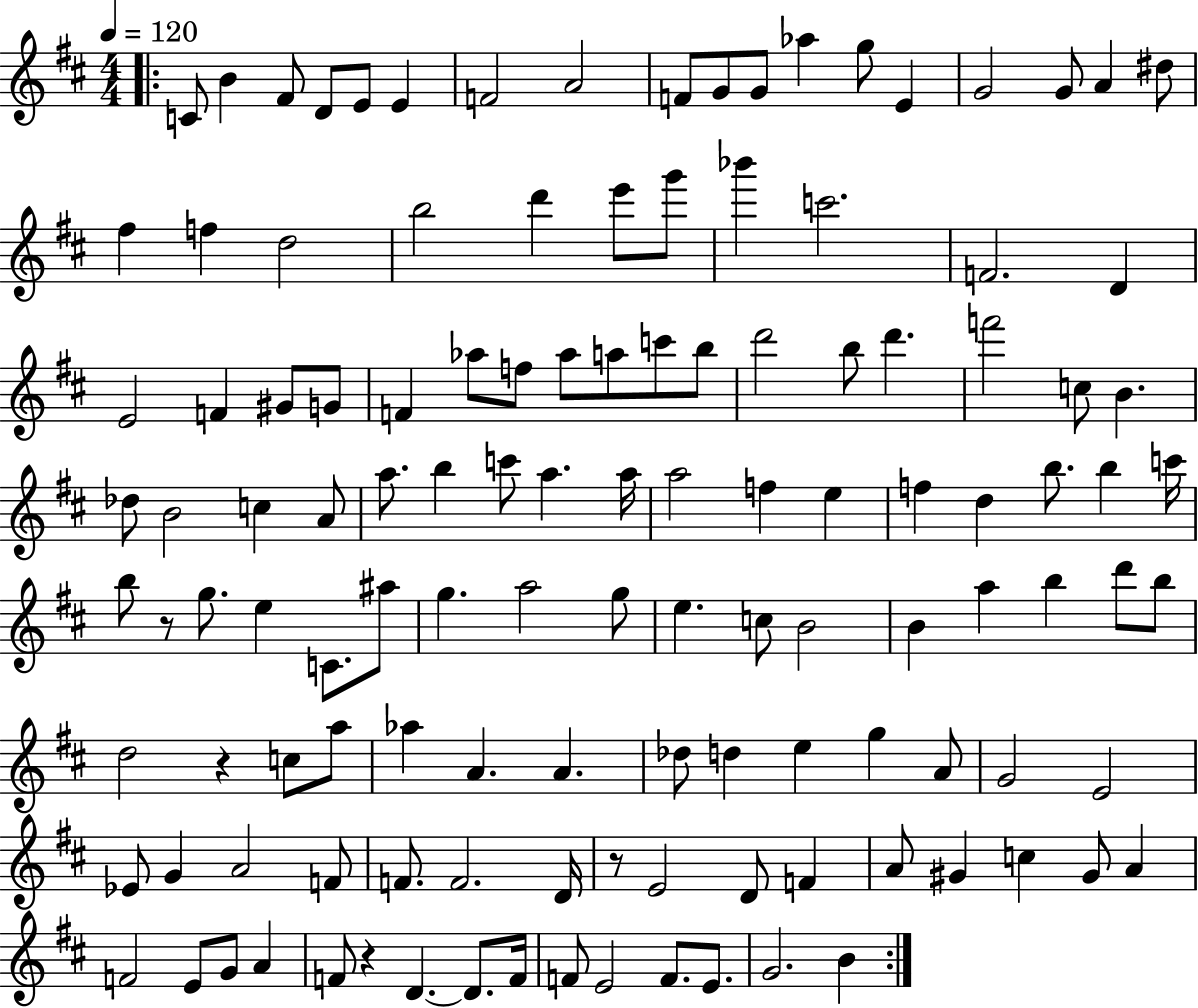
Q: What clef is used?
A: treble